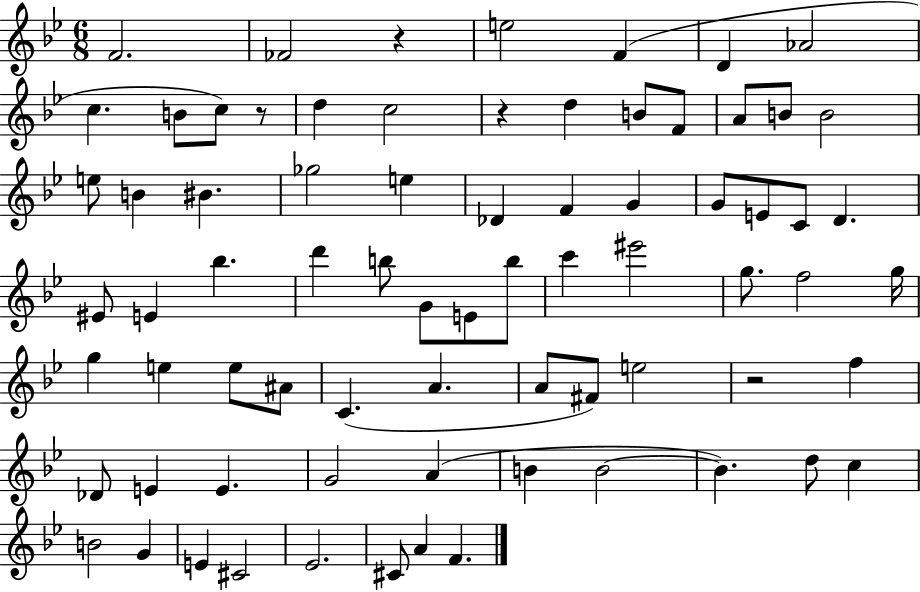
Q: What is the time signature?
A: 6/8